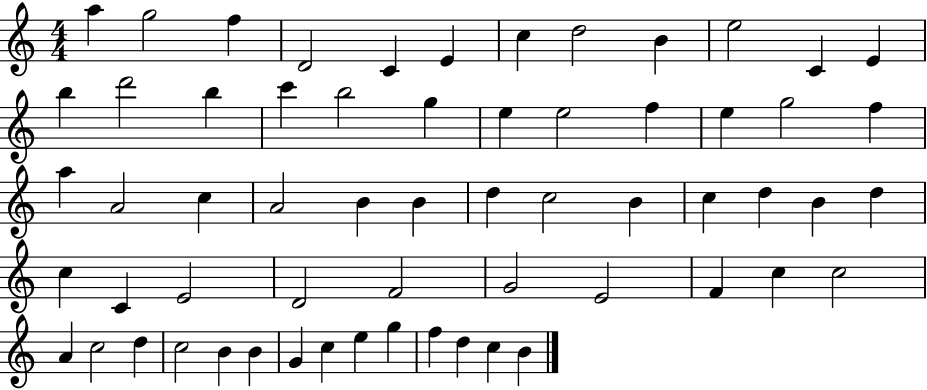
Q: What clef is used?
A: treble